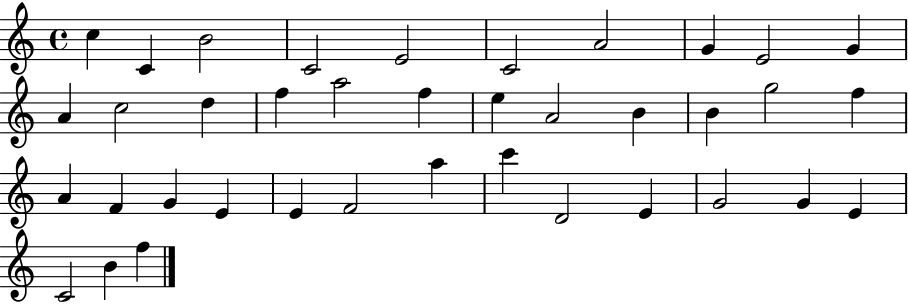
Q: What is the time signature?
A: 4/4